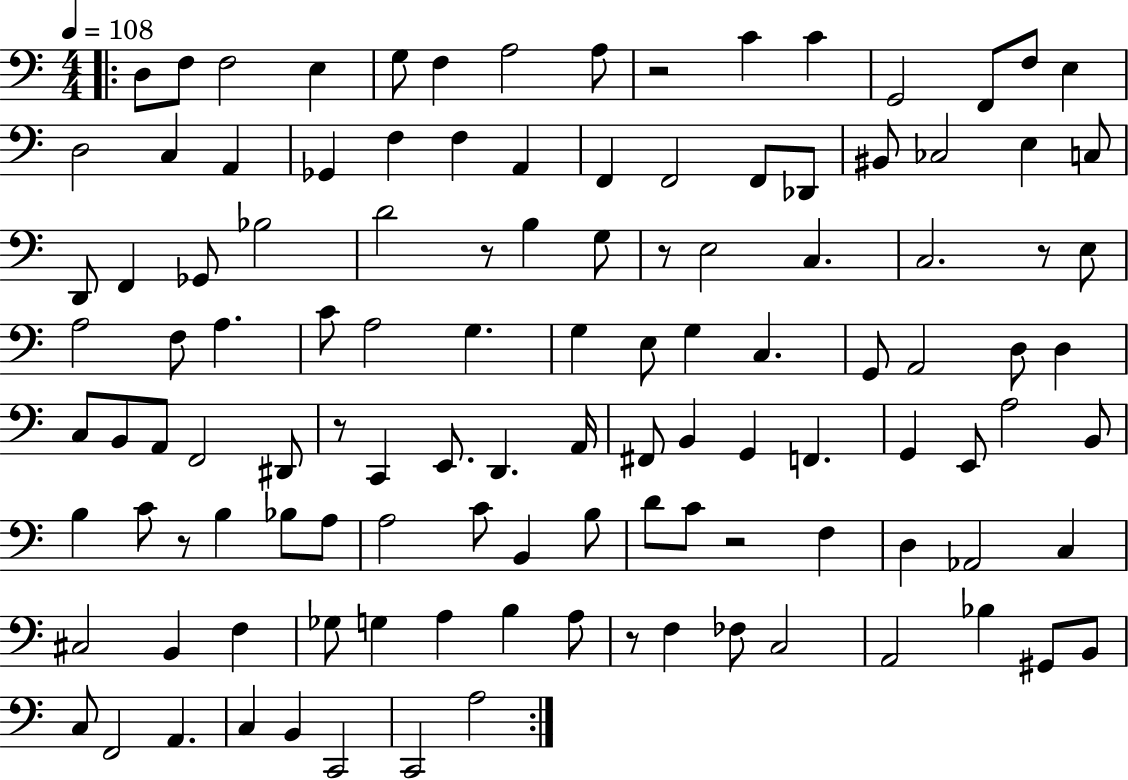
{
  \clef bass
  \numericTimeSignature
  \time 4/4
  \key c \major
  \tempo 4 = 108
  \repeat volta 2 { \bar ".|:" d8 f8 f2 e4 | g8 f4 a2 a8 | r2 c'4 c'4 | g,2 f,8 f8 e4 | \break d2 c4 a,4 | ges,4 f4 f4 a,4 | f,4 f,2 f,8 des,8 | bis,8 ces2 e4 c8 | \break d,8 f,4 ges,8 bes2 | d'2 r8 b4 g8 | r8 e2 c4. | c2. r8 e8 | \break a2 f8 a4. | c'8 a2 g4. | g4 e8 g4 c4. | g,8 a,2 d8 d4 | \break c8 b,8 a,8 f,2 dis,8 | r8 c,4 e,8. d,4. a,16 | fis,8 b,4 g,4 f,4. | g,4 e,8 a2 b,8 | \break b4 c'8 r8 b4 bes8 a8 | a2 c'8 b,4 b8 | d'8 c'8 r2 f4 | d4 aes,2 c4 | \break cis2 b,4 f4 | ges8 g4 a4 b4 a8 | r8 f4 fes8 c2 | a,2 bes4 gis,8 b,8 | \break c8 f,2 a,4. | c4 b,4 c,2 | c,2 a2 | }
}